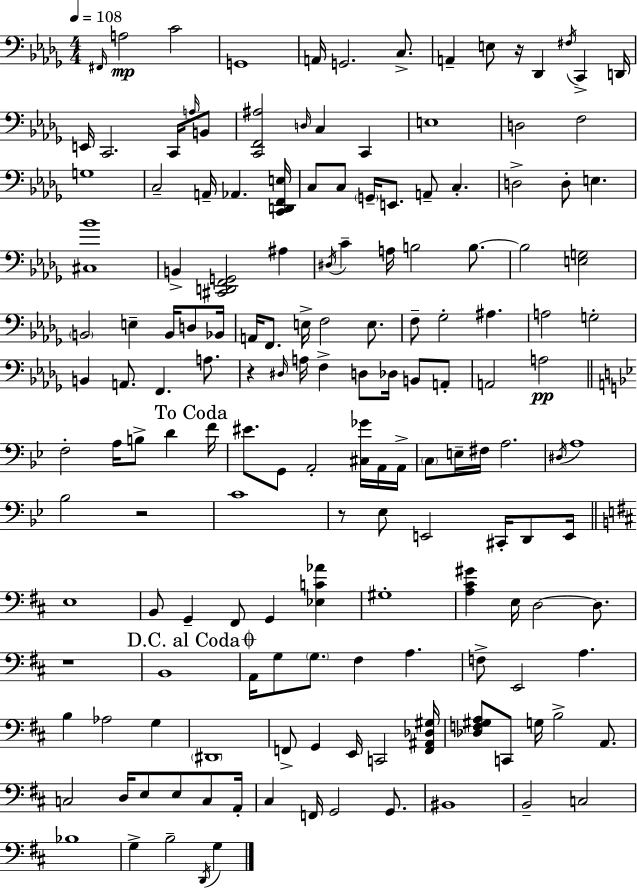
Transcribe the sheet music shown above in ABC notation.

X:1
T:
M:4/4
L:1/8
Q:1/4=108
K:Bbm clef=bass
{^F,,/2} !mp!=A,4 C4 | =G,,8 | =A,,/2 =G,,6 !accent!C,3/2 | !tenuto!=A,,2 =E, z/2 D,,2 {/^F,/2} !accent!C,,2 =D,,/2 |
=E,,/2 C,,6 C,,/2 {=A,/2} =B,, | [C,,F,,^A,]4 {=D,/2} C,2 C,,2 | =E,8 | =D,4 F,4 |
=G,8 | !tenuto!C,4 !tenuto!=A,,/2 _A,,3 [C,,=D,,F,,=E,]/2 | C, C, !tenuto!=G,,/2 =E,,3/2 !tenuto!=A,, .C,3 | !accent!=D,4 .=D, =E,3 |
[^C,B]8 | !accent!=B,,2 [^C,,=D,,F,,=G,,]4 ^A,2 | {/^D,/2} !tenuto!C2 =A,/2 =B,4 =B,3/2- | =B,4 [=E,=G,]4 |
=B,,4 !tenuto!=E,2 =B,,/2 =D, _B,,/2 | =A,,/2 F,,3/2 !accent!=E,/2 F,4 =E,3/2 | !tenuto!F, .G,4 ^A,3 | =A,4 .=G,4 |
=B,,2 =A,,3/2 F,,3 =A,3/2 | z2 {^D,/2} =A,/2 !accent!F,2 =D, _D,/2 =B,, .=A,, | =A,,4 !pp!=A,4 ||
K:Bb clef=bass
.F,4 A,/2 !accent!=B, D2 F/2 "^To Coda"| ^E3/2 G,, .A,,4 [^C,_G]/2 A,,/2 !accent!A,,/2 | C, !tenuto!=E,/2 ^F,/2 A,6 | {/^D,/2} A,8 |
B,4 z4 | C8 | z E, =E,,4 .^C,,/2 D,, =E,,/2 ||
K:D clef=bass
E,8 | B,, !tenuto!G,,2 F,, G,,2 [_E,=C_A]2 | .^G,8 | [A,C^G]2 E,/2 D,4- D,3/2 |
z8 | B,,8 "^D.C. al Coda"| !coda!A,,/2 G, G,3/2 F,2 A,3 | !accent!=F, E,,4 A,3 |
B,2 _A,4 G,2 | ^D,,8 | !accent!=F,, G,,2 E,,/2 =C,,4 [=F,,^A,,_D,^G,]/2 | [_D,=F,^G,A,] =C,, =G,/2 !accent!B,4 A,,3/2 |
=C,4 D,/2 E, E, =C, .A,,/2 | C,2 =F,,/2 G,,4 G,,3/2 | ^B,,8 | !tenuto!B,,4 =C,4 |
_B,8 | !accent!G,2 !tenuto!B,4 {/D,,/2} G,2 |]